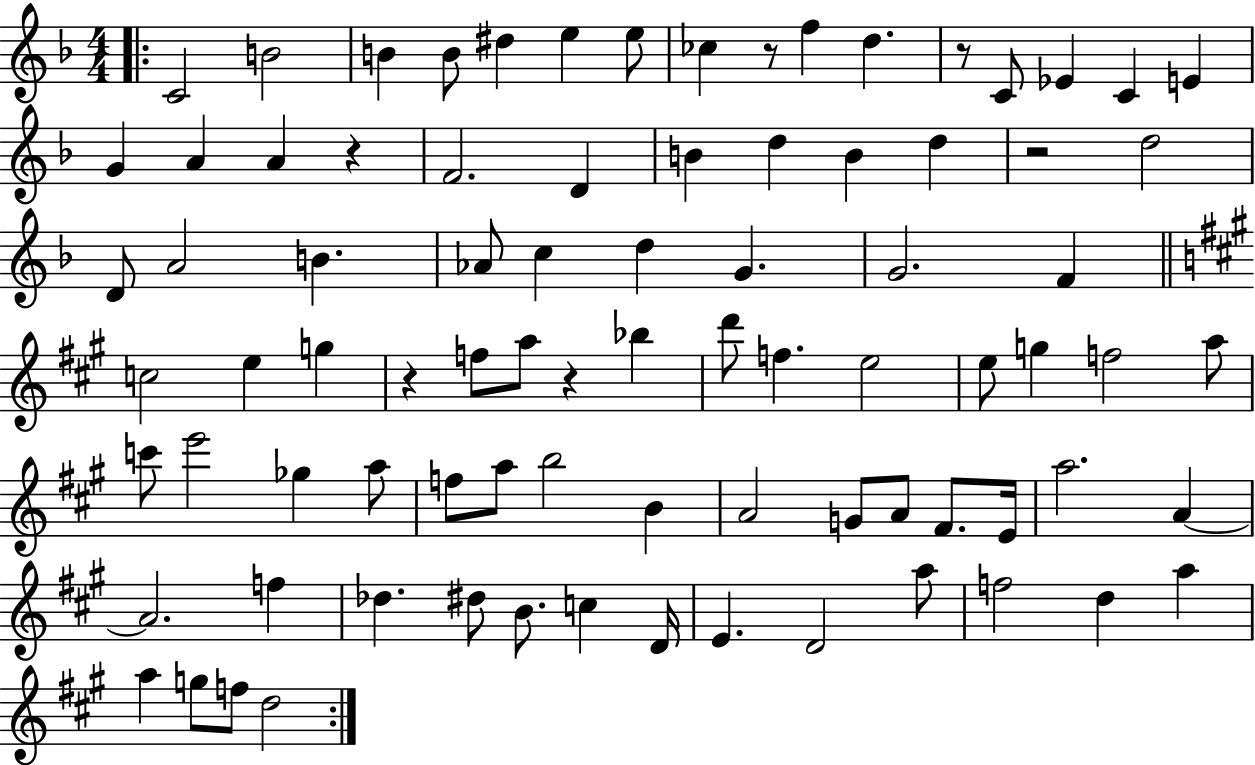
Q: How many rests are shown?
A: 6